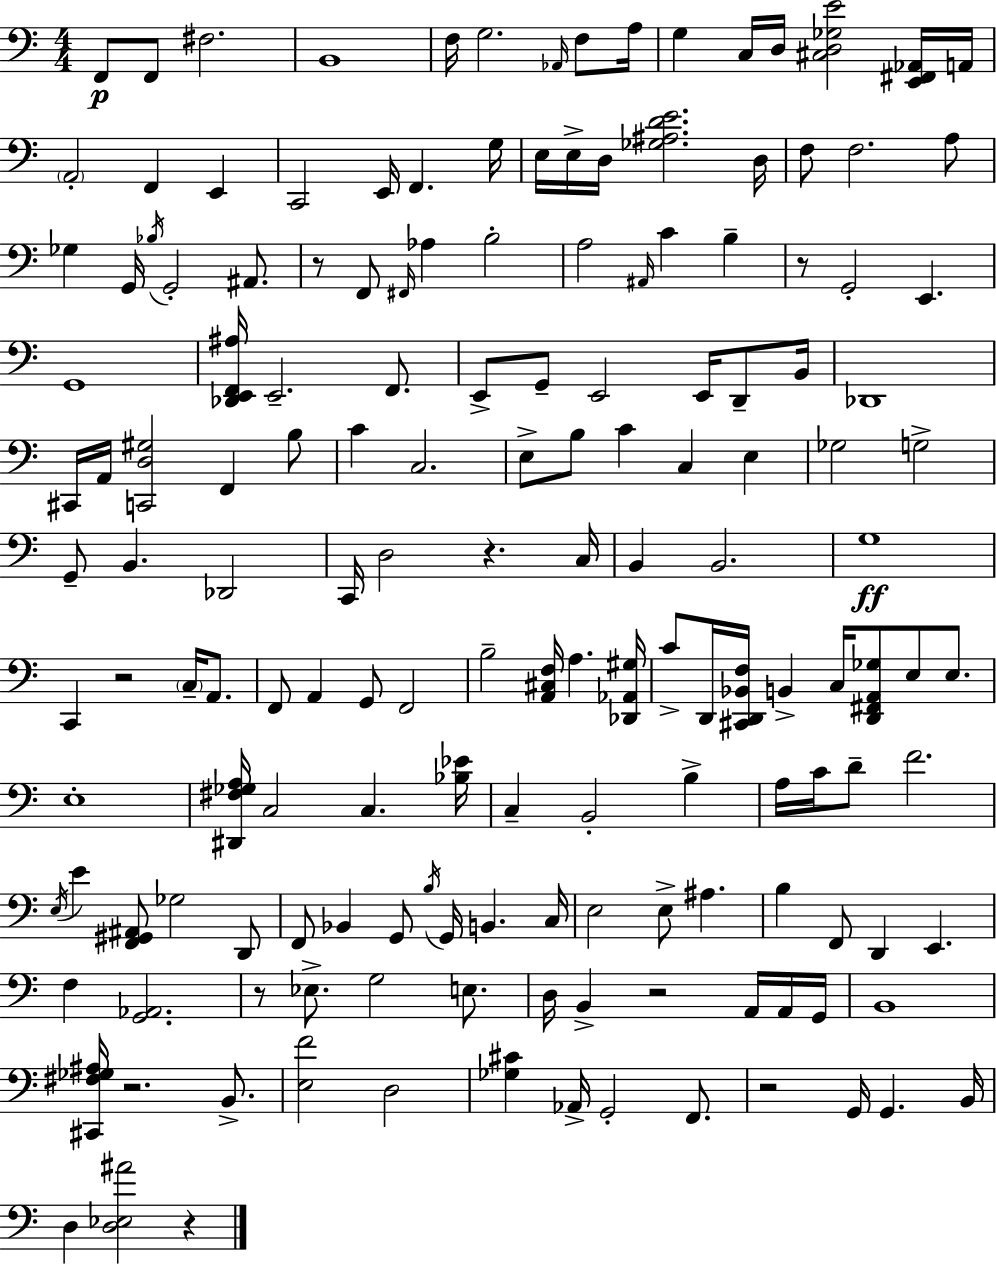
{
  \clef bass
  \numericTimeSignature
  \time 4/4
  \key a \minor
  f,8\p f,8 fis2. | b,1 | f16 g2. \grace { aes,16 } f8 a16 | g4 c16 d16 <cis d ges e'>2 <e, fis, aes,>16 a,16 | \break \parenthesize a,2-. f,4 e,4 | c,2 e,16 f,4. g16 | e16 e16-> d16 <ges ais d' e'>2. d16 | f8 f2. a8 | \break ges4 g,16 \acciaccatura { bes16 } g,2-. ais,8. | r8 f,8 \grace { fis,16 } aes4 b2-. | a2 \grace { ais,16 } c'4 b4-- | r8 g,2-. e,4. | \break g,1 | <des, e, f, ais>16 e,2.-- f,8. | e,8-> g,8-- e,2 e,16 d,8-- b,16 | des,1 | \break cis,16 a,16 <c, d gis>2 f,4 b8 | c'4 c2. | e8-> b8 c'4 c4 e4 | ges2 g2-> | \break g,8-- b,4. des,2 | c,16 d2 r4. c16 | b,4 b,2. | g1\ff | \break c,4 r2 \parenthesize c16-- a,8. | f,8 a,4 g,8 f,2 | b2-- <a, cis f>16 a4. <des, aes, gis>16 | c'8-> d,16 <cis, d, bes, f>16 b,4-> c16 <d, fis, a, ges>8 e8 e8. | \break e1-. | <dis, fis ges a>16 c2 c4. <bes ees'>16 | c4-- b,2-. b4-> | a16 c'16 d'8-- f'2. | \break \acciaccatura { e16 } e'4 <f, gis, ais,>8 ges2 d,8 | f,8 bes,4 g,8 \acciaccatura { b16 } g,16 b,4. c16 | e2 e8-> ais4. | b4 f,8 d,4 e,4. | \break f4 <g, aes,>2. | r8 ees8.-> g2 e8. | d16 b,4-> r2 a,16 a,16 g,16 | b,1 | \break <cis, fis ges ais>16 r2. b,8.-> | <e f'>2 d2 | <ges cis'>4 aes,16-> g,2-. f,8. | r2 g,16 g,4. b,16 | \break d4 <d ees ais'>2 r4 | \bar "|."
}